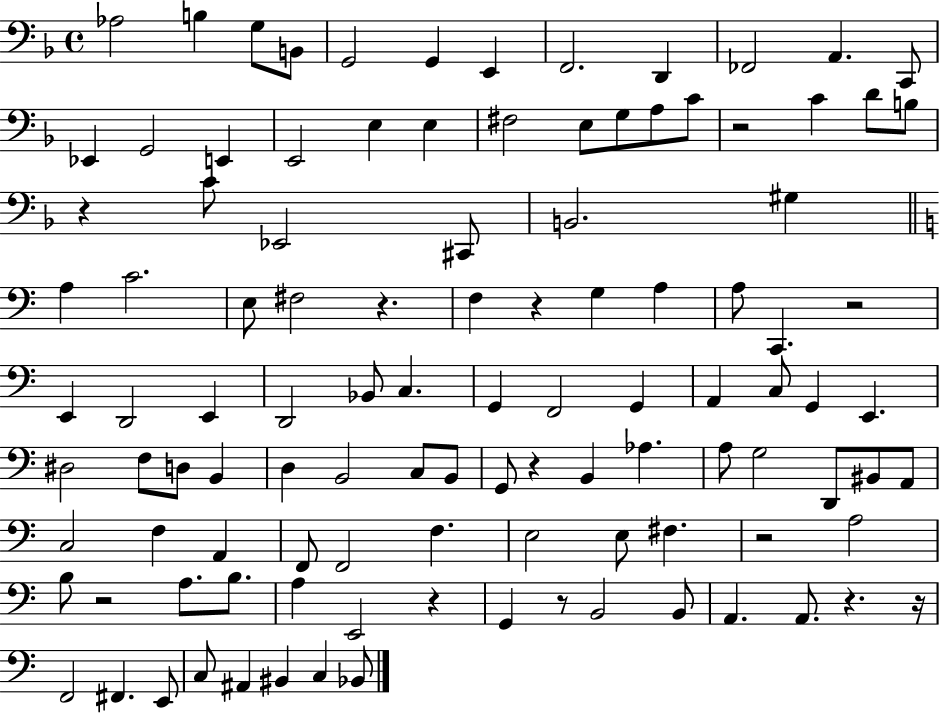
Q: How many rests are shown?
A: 12